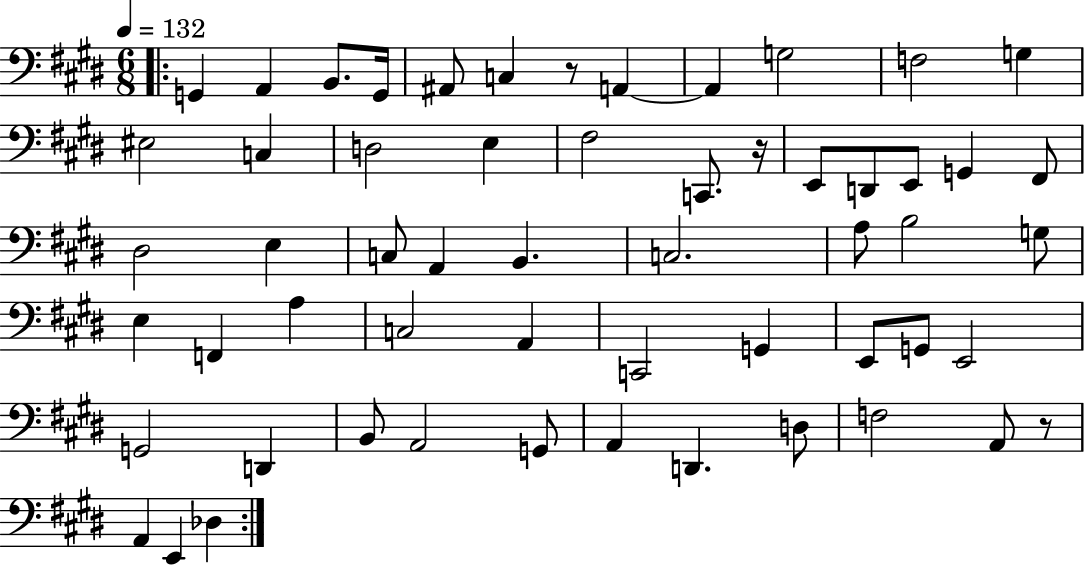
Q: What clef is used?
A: bass